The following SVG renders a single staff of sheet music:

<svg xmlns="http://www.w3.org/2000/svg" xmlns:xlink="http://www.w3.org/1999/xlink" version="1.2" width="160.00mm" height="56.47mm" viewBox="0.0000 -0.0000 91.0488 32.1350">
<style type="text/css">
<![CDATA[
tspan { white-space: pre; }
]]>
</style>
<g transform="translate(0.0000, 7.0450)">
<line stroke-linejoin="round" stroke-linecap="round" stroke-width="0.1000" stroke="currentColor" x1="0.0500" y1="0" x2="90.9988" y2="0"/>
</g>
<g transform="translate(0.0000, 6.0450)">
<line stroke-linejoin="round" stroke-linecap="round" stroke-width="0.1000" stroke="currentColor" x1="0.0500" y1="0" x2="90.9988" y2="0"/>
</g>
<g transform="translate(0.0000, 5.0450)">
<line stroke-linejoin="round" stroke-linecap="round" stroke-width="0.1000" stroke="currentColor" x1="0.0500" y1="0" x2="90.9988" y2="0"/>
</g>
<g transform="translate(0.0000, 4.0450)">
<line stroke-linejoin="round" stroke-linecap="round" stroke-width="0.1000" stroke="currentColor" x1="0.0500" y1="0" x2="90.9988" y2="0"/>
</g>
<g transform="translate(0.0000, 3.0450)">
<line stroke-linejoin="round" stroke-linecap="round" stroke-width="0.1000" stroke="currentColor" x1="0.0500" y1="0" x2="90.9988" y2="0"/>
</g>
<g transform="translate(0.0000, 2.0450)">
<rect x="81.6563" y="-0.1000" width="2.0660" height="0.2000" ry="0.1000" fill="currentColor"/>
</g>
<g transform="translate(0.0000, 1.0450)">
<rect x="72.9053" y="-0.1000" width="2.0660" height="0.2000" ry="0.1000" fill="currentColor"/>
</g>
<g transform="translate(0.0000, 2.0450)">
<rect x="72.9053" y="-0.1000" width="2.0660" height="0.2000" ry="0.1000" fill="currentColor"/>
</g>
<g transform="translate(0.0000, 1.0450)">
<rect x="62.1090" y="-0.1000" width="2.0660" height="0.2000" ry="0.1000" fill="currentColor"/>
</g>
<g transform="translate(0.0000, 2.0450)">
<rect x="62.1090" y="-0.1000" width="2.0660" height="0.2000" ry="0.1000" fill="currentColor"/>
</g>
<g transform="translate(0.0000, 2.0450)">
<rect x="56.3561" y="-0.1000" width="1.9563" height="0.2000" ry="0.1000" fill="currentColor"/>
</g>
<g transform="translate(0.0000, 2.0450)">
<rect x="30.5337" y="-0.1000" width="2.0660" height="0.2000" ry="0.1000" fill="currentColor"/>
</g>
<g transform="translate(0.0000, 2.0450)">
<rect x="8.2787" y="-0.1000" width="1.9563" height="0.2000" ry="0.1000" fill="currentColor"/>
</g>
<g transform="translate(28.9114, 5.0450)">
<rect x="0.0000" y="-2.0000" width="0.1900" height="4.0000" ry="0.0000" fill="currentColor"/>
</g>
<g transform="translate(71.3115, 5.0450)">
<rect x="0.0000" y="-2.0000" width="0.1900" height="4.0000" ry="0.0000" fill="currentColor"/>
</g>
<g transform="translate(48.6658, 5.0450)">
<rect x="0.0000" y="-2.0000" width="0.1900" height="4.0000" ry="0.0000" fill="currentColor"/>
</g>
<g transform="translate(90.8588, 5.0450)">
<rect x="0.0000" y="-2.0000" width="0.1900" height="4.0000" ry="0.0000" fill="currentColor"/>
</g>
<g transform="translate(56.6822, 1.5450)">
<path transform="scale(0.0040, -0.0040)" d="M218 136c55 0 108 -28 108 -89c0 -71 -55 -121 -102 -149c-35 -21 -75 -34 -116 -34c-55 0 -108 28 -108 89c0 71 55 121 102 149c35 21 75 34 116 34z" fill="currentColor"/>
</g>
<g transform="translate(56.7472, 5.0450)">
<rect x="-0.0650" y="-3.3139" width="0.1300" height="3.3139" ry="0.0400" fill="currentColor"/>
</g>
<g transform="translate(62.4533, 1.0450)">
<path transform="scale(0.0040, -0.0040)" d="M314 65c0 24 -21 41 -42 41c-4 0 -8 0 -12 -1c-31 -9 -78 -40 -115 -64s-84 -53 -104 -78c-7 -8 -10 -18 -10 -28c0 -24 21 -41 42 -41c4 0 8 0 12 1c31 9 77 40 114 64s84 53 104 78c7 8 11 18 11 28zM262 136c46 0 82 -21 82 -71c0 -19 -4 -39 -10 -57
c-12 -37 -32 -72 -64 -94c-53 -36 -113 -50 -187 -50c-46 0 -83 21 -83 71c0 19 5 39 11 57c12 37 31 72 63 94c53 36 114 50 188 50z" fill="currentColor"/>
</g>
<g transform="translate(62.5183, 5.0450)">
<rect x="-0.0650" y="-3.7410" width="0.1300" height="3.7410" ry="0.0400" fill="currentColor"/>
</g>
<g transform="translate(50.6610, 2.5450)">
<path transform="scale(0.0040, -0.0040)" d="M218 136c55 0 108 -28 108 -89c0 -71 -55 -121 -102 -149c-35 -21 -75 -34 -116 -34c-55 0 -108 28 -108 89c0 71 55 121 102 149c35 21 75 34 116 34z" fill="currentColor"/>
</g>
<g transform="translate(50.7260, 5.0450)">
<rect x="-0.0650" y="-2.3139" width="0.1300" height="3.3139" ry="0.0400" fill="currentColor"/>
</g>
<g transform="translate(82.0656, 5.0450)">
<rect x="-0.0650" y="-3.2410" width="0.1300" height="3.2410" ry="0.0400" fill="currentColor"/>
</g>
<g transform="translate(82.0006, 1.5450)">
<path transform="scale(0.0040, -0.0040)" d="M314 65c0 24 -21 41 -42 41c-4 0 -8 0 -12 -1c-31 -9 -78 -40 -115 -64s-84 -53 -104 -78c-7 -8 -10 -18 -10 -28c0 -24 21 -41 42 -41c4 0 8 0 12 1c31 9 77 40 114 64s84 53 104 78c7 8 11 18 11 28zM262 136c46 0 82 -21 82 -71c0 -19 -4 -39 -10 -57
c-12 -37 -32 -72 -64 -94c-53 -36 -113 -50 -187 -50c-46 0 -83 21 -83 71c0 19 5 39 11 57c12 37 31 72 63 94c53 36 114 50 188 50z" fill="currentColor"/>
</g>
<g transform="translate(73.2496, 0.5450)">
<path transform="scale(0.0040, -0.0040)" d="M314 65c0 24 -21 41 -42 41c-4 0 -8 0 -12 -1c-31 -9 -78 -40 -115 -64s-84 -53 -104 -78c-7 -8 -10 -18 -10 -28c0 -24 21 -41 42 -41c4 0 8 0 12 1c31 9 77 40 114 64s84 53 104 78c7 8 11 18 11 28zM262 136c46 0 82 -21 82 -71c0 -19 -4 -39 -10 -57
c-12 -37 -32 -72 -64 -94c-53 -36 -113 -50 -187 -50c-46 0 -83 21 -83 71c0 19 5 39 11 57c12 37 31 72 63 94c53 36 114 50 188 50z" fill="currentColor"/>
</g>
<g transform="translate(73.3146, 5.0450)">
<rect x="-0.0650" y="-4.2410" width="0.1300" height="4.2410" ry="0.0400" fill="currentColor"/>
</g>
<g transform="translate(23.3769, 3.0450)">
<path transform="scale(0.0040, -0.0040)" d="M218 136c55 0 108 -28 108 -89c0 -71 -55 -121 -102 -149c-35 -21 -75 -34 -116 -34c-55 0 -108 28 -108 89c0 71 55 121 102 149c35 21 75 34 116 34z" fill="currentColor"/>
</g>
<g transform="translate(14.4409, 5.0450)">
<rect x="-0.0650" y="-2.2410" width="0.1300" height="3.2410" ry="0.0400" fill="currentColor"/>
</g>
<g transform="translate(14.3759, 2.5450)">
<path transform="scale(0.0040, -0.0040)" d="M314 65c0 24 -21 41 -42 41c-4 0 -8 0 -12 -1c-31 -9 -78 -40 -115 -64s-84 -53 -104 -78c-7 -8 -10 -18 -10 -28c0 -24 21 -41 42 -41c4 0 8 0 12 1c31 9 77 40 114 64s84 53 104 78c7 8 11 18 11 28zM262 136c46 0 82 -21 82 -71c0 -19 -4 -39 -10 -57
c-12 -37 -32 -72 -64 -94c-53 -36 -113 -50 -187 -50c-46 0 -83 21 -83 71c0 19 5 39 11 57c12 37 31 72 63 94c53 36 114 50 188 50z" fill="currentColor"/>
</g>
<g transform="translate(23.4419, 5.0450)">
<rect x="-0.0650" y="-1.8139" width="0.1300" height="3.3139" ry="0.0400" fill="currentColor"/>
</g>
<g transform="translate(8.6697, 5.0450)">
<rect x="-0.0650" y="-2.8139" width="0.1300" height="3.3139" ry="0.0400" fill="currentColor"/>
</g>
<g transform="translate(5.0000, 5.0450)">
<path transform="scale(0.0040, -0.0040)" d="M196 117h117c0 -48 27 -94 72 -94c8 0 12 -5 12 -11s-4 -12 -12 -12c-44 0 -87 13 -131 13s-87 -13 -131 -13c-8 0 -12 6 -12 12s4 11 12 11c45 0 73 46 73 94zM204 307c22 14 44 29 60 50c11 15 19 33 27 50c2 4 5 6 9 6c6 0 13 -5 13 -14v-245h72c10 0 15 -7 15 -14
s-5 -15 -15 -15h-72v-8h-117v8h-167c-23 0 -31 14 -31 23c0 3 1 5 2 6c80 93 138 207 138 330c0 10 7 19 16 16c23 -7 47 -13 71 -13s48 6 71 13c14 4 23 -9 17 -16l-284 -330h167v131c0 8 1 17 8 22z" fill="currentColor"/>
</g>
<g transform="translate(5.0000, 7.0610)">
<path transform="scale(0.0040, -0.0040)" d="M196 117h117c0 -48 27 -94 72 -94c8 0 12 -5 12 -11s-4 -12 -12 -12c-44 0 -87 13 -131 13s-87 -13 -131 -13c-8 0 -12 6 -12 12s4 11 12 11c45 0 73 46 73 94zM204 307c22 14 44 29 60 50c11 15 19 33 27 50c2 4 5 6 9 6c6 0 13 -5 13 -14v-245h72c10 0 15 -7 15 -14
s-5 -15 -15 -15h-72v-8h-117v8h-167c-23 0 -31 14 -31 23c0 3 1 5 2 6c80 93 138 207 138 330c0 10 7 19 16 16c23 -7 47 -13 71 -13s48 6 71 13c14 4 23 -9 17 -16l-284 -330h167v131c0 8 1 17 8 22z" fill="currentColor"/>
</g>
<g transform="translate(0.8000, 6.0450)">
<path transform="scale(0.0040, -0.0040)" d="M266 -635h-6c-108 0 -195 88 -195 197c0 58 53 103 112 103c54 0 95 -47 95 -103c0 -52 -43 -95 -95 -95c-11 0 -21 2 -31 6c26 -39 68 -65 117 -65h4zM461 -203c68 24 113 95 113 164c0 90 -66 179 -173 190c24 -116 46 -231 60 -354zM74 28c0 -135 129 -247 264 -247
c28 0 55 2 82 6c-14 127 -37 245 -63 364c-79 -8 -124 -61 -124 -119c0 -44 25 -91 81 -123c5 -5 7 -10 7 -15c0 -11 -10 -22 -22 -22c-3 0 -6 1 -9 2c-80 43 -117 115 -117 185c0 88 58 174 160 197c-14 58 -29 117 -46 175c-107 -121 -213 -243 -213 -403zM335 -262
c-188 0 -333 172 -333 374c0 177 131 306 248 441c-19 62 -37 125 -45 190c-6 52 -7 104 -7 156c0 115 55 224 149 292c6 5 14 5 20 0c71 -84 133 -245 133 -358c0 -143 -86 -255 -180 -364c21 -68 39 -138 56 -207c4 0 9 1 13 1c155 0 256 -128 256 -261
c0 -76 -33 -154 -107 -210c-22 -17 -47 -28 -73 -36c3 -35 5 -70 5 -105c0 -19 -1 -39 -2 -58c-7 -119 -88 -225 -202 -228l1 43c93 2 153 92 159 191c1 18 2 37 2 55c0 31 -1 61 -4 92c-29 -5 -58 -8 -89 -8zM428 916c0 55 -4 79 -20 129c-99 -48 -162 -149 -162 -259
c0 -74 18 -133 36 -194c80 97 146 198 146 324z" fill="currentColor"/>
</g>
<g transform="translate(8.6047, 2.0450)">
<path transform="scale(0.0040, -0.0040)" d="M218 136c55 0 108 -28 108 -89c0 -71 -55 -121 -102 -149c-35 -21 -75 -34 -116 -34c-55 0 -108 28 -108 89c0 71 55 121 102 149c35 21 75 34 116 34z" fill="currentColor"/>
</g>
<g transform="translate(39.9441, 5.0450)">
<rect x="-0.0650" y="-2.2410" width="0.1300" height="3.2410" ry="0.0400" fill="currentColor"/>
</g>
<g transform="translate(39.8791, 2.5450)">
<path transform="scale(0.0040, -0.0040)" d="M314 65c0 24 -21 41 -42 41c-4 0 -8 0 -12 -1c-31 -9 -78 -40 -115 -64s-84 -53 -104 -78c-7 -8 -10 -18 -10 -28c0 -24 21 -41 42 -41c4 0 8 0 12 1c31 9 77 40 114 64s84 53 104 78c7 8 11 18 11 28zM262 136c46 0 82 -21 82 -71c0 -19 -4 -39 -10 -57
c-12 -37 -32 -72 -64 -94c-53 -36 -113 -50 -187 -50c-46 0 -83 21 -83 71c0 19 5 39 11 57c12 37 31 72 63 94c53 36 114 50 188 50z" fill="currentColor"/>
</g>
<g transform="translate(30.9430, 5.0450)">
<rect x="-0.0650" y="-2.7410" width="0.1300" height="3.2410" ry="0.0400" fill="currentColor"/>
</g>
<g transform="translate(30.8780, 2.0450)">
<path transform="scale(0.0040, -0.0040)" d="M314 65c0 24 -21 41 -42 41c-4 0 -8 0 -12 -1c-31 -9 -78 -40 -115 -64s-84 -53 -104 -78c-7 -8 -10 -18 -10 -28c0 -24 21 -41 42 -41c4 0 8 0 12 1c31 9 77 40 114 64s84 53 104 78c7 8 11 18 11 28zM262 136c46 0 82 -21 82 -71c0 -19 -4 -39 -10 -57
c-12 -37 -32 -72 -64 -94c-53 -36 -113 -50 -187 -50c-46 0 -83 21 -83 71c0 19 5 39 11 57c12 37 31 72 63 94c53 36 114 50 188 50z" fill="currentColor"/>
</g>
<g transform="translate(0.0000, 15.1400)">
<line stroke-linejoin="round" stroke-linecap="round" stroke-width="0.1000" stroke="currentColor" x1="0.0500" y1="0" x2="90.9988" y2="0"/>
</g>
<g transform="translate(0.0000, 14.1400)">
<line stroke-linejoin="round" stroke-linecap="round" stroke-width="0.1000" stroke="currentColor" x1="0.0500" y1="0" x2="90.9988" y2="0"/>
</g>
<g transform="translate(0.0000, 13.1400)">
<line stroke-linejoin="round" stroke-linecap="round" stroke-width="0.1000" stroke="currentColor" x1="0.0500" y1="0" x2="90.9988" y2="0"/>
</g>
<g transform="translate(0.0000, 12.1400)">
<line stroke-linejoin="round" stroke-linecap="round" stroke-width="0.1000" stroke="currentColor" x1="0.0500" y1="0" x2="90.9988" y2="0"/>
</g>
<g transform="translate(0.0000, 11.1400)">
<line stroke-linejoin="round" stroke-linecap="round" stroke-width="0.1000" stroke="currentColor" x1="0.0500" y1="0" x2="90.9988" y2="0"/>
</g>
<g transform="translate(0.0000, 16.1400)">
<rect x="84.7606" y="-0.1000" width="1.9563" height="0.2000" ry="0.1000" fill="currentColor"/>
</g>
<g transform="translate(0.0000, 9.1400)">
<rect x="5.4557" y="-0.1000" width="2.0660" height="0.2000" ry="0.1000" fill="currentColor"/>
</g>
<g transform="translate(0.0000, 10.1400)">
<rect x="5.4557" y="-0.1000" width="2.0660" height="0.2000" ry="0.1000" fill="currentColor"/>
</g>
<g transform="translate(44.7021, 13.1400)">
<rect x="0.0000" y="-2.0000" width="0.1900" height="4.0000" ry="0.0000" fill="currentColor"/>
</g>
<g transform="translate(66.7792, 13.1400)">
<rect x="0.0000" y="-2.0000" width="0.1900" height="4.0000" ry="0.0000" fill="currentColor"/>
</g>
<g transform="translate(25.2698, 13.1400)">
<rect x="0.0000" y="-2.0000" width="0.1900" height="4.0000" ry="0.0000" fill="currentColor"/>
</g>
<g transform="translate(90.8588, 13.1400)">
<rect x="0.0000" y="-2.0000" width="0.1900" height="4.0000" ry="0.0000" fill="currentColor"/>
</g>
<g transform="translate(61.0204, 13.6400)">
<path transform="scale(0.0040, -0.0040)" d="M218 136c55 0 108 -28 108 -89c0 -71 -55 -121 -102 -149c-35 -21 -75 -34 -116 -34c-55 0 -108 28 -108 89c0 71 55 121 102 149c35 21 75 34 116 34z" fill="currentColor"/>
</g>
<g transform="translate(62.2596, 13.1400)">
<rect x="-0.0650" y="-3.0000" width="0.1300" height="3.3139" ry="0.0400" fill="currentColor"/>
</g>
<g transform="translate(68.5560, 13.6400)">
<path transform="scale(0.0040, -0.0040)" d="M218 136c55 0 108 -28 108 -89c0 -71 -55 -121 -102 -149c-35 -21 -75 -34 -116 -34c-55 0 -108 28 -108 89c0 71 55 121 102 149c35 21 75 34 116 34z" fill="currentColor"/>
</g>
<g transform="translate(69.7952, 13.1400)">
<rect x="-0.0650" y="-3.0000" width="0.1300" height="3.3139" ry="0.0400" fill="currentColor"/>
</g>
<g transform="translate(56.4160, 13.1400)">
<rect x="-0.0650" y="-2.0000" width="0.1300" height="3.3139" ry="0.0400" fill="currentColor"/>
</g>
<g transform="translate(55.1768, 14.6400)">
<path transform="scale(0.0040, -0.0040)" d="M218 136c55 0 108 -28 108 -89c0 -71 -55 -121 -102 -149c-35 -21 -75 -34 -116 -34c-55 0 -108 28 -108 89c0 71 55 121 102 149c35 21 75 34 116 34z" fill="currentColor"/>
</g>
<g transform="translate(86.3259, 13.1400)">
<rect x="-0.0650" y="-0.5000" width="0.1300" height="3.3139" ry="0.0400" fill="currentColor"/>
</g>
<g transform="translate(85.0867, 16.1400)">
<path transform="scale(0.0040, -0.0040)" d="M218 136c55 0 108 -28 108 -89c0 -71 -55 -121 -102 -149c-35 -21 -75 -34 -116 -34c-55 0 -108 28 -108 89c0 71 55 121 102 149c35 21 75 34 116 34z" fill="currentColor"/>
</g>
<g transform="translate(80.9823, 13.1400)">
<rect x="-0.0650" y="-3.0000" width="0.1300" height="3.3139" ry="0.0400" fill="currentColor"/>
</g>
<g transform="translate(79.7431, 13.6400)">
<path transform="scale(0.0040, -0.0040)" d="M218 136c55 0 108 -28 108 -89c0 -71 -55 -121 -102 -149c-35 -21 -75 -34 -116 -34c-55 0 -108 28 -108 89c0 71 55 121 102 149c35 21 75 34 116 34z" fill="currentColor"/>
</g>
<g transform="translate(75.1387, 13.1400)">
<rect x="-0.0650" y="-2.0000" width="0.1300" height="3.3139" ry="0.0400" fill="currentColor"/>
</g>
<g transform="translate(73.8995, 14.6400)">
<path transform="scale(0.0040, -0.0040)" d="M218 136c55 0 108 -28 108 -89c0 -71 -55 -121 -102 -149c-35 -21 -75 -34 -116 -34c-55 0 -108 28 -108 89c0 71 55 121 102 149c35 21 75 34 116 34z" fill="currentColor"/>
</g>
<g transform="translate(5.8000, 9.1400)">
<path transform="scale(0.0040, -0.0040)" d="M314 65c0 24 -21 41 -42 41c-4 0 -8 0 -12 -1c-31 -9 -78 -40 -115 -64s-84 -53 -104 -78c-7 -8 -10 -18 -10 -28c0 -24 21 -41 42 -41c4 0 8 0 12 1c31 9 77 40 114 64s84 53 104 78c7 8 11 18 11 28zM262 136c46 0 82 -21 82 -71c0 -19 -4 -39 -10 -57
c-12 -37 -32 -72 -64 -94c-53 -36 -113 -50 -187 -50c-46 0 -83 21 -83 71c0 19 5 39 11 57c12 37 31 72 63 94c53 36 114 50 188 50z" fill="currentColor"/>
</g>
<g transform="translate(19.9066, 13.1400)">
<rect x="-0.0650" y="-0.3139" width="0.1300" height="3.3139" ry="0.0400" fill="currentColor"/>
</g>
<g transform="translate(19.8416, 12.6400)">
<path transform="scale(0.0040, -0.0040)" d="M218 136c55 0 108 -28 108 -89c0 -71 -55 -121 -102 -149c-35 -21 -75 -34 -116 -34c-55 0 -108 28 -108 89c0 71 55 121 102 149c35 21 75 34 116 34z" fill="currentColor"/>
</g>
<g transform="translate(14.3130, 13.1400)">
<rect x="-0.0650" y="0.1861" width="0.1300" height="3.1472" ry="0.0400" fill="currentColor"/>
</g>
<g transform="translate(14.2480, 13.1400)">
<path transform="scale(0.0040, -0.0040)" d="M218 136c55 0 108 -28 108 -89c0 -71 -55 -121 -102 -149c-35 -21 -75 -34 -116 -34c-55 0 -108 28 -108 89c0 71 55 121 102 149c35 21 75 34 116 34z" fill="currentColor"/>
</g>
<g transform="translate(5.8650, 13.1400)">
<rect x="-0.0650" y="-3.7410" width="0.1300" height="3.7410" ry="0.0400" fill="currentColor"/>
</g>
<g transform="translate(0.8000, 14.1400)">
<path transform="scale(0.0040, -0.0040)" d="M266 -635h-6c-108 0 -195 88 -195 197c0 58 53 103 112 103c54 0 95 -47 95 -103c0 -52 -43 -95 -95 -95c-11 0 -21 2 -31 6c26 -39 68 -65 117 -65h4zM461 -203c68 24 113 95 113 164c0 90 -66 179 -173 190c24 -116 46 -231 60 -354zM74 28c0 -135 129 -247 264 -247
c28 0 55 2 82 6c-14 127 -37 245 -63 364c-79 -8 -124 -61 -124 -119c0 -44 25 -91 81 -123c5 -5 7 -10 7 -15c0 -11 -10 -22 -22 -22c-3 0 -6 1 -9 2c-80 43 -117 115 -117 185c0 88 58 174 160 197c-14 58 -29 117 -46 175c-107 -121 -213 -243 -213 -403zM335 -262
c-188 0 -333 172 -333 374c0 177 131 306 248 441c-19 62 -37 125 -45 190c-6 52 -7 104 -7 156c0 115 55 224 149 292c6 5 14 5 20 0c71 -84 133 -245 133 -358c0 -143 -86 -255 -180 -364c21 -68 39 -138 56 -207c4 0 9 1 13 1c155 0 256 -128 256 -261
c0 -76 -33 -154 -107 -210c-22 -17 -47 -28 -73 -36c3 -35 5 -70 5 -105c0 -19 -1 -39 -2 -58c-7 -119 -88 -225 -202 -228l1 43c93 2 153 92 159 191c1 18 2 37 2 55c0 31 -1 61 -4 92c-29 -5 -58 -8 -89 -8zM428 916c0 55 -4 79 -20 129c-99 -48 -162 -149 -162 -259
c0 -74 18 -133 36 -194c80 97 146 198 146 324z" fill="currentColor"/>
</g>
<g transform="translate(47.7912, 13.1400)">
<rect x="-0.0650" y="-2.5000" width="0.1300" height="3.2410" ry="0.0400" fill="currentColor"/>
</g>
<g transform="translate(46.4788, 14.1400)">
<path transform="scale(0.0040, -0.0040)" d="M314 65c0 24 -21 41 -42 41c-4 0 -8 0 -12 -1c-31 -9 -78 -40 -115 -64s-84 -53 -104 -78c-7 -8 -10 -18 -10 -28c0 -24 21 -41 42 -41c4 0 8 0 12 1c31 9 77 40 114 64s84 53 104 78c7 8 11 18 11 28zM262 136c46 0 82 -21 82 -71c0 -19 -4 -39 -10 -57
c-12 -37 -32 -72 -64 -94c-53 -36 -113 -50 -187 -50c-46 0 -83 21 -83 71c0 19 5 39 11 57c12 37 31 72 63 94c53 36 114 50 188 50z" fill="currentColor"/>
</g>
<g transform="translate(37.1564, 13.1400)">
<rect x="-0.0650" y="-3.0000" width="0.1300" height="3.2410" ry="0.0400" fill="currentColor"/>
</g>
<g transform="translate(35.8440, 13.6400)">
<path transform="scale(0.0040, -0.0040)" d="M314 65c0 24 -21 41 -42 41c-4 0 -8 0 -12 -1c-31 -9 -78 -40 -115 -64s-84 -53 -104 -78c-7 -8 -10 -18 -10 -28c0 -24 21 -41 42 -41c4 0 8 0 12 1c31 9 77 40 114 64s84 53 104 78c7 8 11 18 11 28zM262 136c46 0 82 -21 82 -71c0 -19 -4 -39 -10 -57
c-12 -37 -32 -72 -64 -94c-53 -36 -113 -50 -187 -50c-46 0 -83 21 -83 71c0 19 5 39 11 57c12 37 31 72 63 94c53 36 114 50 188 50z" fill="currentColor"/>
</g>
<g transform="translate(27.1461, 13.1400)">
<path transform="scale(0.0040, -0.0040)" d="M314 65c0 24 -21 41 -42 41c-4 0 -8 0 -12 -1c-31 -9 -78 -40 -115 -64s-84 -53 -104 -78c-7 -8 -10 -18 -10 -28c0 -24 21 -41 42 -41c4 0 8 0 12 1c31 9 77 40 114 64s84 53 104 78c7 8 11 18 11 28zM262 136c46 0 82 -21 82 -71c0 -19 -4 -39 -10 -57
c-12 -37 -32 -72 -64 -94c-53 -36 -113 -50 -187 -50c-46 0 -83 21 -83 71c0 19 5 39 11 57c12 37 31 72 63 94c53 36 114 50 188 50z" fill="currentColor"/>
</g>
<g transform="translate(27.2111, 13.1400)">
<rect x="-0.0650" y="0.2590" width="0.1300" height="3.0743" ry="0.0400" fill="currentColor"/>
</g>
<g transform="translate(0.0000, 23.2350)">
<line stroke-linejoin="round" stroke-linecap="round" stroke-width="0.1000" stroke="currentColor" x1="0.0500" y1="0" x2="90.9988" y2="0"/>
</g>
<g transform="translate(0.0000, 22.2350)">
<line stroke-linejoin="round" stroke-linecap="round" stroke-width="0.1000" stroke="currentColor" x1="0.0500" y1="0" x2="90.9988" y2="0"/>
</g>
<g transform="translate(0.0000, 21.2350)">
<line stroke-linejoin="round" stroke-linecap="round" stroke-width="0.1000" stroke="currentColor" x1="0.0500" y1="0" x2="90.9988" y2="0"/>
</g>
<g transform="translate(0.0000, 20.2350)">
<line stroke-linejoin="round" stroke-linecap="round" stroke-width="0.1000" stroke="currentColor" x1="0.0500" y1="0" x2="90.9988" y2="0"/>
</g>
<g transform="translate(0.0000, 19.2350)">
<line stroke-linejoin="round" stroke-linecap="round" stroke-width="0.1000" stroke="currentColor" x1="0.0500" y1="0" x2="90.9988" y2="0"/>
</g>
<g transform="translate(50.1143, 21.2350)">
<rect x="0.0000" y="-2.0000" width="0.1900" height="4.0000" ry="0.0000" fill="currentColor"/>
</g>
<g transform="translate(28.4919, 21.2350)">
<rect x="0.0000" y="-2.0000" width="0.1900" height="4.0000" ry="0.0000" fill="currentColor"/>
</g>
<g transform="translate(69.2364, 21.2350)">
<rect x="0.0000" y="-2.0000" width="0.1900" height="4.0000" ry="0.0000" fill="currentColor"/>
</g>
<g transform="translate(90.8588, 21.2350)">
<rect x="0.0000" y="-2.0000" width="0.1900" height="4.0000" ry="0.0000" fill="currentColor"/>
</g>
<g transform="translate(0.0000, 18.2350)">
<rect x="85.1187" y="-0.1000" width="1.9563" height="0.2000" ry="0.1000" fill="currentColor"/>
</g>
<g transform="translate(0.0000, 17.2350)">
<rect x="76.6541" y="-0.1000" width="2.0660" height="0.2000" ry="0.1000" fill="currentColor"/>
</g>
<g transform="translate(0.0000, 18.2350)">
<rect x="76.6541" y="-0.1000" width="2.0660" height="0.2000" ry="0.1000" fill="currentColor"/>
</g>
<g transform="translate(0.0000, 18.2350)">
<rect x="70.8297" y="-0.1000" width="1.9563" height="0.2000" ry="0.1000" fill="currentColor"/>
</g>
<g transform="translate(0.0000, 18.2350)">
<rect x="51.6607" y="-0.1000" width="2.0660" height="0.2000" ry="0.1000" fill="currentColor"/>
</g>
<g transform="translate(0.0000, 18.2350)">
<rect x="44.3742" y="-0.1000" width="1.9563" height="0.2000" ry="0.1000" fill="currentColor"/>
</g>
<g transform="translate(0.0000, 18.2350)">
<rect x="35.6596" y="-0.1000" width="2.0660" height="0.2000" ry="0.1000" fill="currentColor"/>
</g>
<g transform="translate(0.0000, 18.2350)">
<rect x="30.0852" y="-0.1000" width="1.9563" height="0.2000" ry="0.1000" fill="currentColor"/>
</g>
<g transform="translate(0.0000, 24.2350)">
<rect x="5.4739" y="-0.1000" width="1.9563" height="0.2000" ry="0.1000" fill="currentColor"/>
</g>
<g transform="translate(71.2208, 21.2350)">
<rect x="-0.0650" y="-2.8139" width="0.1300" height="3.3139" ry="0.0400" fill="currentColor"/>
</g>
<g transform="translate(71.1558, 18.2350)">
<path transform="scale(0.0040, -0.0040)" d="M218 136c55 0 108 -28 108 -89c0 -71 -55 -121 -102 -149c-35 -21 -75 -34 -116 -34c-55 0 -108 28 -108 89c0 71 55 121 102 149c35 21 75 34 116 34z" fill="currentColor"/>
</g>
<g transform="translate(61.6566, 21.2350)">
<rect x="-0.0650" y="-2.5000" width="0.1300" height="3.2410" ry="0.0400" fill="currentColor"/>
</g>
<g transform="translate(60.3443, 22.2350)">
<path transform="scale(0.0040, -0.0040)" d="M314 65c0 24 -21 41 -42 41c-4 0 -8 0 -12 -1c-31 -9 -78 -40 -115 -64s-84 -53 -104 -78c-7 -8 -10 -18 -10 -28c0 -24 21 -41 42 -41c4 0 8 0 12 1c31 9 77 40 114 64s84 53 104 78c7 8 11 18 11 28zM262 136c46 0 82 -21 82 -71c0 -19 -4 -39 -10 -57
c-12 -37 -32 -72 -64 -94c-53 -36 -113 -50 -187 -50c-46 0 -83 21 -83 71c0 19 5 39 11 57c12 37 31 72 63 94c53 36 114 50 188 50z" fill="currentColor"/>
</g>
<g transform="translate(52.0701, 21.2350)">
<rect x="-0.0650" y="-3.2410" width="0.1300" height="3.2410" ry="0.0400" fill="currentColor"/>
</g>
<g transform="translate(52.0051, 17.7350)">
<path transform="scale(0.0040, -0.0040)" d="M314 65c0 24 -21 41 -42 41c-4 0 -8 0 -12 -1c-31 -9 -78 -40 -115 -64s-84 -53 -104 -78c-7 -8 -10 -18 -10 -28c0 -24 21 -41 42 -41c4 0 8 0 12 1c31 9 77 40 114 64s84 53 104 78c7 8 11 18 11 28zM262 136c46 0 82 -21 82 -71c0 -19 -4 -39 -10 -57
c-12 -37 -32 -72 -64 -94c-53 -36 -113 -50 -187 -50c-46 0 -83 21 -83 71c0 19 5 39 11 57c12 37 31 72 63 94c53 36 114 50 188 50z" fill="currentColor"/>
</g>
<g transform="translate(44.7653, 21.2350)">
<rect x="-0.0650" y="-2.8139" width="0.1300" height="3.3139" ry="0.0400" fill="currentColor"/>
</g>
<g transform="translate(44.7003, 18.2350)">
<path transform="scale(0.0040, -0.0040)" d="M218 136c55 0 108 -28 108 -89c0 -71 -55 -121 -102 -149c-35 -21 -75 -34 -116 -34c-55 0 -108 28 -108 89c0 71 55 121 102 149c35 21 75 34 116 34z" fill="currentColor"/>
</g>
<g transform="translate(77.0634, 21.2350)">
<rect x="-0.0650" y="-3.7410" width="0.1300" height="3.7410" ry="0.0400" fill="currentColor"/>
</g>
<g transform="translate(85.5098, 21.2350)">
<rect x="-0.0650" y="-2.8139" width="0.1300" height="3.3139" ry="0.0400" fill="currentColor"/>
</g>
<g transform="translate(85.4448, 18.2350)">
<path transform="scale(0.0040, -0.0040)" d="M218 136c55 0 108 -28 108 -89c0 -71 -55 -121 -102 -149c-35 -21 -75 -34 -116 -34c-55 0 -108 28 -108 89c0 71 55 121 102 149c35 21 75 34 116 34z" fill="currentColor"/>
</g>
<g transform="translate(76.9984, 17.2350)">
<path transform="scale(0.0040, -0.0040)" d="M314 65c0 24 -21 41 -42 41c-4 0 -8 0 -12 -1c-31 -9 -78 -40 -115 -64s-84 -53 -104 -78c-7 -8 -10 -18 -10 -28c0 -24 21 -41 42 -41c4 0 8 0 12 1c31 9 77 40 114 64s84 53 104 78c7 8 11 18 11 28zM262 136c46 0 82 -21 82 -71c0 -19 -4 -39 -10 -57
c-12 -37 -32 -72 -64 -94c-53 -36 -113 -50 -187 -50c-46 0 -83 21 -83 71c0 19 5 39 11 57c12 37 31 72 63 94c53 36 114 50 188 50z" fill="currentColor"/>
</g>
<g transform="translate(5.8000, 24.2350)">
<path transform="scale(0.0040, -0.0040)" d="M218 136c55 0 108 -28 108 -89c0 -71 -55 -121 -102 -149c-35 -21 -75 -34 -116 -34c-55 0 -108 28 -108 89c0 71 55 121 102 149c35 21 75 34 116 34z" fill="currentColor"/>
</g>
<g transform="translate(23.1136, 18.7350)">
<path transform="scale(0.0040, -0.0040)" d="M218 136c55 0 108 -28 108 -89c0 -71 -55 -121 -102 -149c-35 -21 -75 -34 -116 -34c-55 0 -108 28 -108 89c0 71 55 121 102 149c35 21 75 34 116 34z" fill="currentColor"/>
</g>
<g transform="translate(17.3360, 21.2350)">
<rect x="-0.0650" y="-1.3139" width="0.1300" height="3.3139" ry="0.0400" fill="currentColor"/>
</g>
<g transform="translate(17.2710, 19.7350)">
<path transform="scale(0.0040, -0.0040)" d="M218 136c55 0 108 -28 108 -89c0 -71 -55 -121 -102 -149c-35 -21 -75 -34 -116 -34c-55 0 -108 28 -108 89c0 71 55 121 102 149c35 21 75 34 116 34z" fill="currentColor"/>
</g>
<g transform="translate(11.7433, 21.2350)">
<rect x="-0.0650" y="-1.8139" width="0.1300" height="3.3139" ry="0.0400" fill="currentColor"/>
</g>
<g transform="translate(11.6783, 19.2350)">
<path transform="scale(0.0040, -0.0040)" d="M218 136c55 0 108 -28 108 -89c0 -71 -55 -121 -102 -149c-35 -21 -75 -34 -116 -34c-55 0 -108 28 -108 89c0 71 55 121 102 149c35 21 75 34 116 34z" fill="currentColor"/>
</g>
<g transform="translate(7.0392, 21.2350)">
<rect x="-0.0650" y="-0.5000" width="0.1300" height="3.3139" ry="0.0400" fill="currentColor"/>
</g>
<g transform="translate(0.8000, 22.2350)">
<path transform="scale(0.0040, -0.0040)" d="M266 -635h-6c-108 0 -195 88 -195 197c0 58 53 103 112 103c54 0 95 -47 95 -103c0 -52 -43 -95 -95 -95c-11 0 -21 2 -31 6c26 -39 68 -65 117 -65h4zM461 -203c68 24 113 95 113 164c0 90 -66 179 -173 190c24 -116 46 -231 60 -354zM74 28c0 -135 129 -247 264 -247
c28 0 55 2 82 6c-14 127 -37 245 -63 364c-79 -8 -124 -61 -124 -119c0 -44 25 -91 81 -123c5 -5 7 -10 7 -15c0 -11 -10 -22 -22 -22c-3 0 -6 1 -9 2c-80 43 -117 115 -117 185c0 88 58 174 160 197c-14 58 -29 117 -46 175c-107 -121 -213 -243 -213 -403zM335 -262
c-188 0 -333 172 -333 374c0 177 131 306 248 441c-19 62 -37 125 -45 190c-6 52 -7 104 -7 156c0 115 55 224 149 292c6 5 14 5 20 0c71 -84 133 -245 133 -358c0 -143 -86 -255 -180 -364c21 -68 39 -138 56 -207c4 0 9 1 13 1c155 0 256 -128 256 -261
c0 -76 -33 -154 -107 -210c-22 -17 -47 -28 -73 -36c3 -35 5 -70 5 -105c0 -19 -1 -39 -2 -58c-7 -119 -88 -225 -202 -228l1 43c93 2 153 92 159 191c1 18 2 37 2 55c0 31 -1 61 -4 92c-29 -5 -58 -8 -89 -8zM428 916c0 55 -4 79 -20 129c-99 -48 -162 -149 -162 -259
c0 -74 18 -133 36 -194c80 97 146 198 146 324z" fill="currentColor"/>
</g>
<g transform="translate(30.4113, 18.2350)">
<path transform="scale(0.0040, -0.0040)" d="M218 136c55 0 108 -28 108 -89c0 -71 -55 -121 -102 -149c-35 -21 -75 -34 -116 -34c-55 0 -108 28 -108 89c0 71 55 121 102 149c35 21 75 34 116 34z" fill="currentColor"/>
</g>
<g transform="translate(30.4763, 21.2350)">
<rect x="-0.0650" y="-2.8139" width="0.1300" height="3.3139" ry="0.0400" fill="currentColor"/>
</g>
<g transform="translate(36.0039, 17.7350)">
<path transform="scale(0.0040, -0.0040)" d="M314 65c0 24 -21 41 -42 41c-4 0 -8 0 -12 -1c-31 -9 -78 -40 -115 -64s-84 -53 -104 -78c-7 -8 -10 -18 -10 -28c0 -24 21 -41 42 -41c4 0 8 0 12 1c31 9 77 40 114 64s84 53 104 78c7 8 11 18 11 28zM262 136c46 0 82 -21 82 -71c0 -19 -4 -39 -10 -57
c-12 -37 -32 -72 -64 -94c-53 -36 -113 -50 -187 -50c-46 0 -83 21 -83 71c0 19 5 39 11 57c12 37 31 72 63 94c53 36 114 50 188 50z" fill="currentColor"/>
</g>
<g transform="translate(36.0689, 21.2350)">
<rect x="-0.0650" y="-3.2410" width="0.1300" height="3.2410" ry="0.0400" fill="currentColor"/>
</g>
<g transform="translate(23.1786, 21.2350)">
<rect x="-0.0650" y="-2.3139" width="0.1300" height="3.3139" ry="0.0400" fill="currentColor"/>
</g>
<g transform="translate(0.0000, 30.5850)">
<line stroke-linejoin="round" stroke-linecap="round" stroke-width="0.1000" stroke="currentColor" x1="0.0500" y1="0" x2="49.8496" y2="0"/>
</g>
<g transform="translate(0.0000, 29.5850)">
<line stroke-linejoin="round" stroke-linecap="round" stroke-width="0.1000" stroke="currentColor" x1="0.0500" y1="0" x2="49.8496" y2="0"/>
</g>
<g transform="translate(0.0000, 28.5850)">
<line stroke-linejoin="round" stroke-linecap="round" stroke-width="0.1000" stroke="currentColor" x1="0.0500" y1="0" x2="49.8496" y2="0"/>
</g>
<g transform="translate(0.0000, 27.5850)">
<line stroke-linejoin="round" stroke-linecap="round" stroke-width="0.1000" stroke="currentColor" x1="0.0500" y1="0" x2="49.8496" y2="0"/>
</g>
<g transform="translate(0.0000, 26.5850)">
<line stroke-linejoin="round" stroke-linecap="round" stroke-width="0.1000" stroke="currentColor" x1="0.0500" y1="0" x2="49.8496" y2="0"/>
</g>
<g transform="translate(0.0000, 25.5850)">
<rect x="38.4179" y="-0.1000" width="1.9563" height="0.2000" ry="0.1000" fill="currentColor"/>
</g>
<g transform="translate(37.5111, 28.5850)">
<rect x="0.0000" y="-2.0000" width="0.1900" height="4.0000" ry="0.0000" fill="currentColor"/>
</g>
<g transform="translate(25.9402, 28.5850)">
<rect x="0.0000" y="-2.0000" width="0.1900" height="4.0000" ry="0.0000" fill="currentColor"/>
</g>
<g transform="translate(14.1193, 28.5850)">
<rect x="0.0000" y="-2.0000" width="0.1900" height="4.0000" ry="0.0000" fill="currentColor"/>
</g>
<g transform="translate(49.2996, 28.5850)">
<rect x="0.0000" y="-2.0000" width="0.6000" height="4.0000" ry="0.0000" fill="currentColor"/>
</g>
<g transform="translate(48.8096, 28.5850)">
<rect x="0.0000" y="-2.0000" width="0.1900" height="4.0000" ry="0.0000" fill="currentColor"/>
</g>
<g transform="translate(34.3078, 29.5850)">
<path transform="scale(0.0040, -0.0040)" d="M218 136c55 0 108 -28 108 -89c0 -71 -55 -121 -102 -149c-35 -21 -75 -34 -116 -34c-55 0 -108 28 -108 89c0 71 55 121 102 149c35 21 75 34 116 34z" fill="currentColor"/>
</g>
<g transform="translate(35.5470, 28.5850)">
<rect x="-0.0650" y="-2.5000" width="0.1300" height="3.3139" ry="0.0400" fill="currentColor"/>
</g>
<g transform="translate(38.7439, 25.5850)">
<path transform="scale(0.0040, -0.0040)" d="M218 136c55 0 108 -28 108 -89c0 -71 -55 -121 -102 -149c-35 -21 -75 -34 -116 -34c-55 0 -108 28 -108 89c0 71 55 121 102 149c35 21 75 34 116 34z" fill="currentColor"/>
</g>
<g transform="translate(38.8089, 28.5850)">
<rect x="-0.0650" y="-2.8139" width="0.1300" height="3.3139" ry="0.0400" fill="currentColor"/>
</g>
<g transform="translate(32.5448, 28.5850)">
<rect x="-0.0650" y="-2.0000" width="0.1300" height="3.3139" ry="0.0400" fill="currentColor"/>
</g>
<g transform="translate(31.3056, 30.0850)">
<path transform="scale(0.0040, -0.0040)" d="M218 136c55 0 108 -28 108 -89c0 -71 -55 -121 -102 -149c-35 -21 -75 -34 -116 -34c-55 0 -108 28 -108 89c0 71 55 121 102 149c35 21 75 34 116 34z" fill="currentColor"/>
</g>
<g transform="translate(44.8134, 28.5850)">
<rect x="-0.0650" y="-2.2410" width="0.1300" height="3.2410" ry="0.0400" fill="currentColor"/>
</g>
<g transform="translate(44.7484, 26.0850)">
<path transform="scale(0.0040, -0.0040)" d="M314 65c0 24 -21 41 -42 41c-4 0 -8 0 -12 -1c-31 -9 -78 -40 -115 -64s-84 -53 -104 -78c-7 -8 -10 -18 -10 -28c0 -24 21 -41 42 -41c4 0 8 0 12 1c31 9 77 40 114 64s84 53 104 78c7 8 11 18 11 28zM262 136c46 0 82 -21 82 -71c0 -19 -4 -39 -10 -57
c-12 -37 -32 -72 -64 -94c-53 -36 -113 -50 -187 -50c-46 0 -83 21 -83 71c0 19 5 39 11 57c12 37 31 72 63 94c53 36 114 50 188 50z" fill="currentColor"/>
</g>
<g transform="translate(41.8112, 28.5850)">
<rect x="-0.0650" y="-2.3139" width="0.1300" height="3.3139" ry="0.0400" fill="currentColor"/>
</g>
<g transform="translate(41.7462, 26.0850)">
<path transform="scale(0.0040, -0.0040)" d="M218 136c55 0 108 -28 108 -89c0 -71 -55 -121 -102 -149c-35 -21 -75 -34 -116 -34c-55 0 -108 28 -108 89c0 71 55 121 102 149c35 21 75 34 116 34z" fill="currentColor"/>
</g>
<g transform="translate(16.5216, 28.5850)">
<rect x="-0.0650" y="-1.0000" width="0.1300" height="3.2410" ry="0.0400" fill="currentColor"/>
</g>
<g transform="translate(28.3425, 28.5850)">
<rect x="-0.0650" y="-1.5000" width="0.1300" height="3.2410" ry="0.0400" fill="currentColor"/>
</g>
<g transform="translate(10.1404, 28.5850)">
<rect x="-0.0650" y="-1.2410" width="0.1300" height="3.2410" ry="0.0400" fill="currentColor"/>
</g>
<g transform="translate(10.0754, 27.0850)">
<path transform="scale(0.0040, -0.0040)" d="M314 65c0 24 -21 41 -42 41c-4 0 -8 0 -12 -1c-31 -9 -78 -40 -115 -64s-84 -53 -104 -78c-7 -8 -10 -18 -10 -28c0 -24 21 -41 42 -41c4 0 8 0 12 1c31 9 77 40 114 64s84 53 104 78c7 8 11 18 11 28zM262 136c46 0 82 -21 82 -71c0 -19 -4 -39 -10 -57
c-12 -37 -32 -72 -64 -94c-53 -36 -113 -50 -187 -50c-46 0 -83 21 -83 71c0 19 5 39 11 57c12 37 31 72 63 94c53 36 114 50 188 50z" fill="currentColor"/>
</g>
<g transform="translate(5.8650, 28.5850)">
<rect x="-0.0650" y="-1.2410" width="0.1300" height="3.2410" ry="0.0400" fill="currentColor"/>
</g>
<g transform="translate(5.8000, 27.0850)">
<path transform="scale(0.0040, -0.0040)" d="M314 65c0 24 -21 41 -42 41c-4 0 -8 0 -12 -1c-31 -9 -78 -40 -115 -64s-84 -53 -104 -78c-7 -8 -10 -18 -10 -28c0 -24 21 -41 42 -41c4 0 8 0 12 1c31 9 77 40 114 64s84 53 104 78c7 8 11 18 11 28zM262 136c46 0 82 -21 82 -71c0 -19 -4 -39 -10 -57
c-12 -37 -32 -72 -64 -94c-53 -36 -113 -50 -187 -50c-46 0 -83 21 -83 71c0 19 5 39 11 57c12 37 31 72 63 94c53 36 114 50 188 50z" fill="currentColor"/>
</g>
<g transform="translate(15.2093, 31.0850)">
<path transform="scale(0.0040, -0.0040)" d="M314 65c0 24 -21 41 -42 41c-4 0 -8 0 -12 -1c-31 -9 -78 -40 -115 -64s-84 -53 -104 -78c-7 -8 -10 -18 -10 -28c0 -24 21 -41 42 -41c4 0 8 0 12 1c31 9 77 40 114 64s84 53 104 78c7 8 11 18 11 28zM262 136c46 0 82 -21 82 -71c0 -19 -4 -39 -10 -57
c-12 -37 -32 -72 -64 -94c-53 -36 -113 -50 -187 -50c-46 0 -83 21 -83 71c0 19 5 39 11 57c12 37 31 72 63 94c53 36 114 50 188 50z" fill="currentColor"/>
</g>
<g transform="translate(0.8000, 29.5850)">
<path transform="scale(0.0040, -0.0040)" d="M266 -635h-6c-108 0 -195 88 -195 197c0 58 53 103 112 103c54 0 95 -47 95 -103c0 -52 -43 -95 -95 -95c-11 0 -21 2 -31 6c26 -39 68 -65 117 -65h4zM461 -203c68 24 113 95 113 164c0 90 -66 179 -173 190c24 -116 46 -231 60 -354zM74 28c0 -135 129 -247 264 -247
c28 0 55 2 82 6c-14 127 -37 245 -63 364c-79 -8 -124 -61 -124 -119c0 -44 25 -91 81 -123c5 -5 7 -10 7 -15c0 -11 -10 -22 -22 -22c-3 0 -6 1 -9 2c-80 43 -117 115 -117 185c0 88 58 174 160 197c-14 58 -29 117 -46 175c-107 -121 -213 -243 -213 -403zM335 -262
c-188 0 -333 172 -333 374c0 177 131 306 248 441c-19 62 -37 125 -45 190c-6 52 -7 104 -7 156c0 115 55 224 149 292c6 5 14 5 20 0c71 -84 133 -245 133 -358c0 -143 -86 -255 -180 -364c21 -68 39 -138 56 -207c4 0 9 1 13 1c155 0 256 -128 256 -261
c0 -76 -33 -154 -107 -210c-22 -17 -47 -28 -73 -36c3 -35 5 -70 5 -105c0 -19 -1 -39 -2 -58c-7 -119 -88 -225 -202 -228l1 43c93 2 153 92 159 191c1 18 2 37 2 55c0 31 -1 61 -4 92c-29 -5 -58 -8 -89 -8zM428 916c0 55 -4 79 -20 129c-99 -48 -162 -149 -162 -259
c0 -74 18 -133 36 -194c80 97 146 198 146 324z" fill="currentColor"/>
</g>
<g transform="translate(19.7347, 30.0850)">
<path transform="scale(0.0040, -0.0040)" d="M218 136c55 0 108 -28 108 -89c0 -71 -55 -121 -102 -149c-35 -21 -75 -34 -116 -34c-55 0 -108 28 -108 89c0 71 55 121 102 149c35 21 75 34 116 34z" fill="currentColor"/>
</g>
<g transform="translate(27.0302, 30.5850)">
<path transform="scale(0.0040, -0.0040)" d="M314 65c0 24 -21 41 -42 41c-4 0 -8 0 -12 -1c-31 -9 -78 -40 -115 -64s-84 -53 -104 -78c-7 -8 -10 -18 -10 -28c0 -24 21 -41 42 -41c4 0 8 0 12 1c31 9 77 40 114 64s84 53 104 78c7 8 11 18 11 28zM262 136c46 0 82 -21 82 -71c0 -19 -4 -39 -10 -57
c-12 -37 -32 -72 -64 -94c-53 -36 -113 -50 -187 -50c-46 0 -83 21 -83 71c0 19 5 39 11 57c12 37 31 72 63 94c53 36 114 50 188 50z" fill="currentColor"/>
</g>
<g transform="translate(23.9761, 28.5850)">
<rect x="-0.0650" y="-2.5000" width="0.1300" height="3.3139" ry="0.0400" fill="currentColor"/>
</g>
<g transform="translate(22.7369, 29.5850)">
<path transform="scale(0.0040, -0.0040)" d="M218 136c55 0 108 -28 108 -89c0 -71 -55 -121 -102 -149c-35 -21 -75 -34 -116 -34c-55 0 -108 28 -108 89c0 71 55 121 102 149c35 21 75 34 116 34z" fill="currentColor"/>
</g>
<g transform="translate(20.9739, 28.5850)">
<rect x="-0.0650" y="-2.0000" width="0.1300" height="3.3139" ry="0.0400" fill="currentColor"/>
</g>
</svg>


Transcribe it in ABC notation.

X:1
T:
M:4/4
L:1/8
K:C
a2 g4 f2 | a4 g4 | g2 b2 c'4 | d'4 b4 |
c'4 B2 c2 | B4 A4 | G4 F2 A2 | A2 F2 A2 C2 |
C2 f2 e2 g2 | a2 b4 a2 | b4 G4 | a2 c'4 a2 |
e4 e4 | D4 F2 G2 | E4 F2 G2 | a2 g2 g4 |]